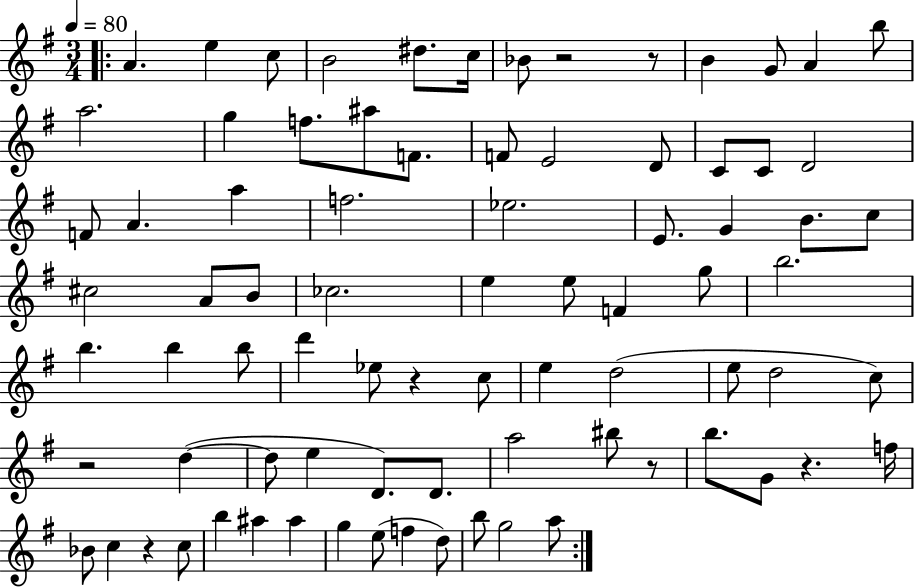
X:1
T:
M:3/4
L:1/8
Q:1/4=80
K:G
|: A3 e2 c | B4 ^d3/2 c/2 | _B z4 z | B2 G A2 b |
a6 | g2 =f3/2 ^a =F3/2 | =F E4 D | C C D4 |
=F A3 a2 | =f6 | _e6 | E3/2 G2 B3/2 c |
^c4 A B | _c6 | e2 e =F2 g | b6 |
b3 b2 b | d'2 _e z2 c | e2 (d4 | e d4 c) |
z4 (d2- | d e2 D3/2) D3/2 | a4 ^b z | b3/2 G z3 =f/2 |
_B c2 z2 c | b2 ^a2 ^a2 | g2 (e =f2 d) | b g4 a :|